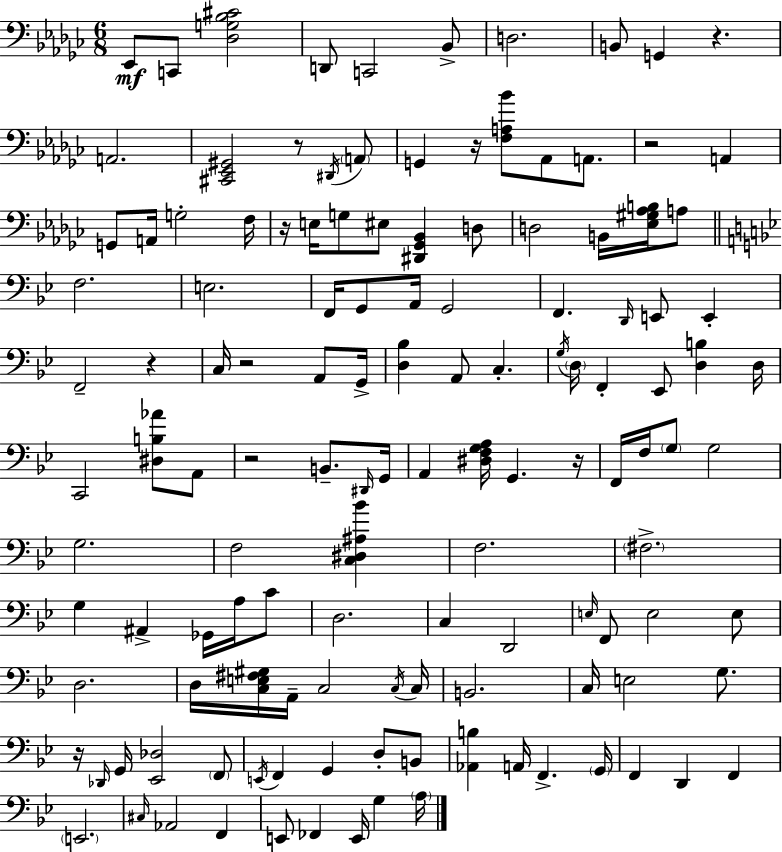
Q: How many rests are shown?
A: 10